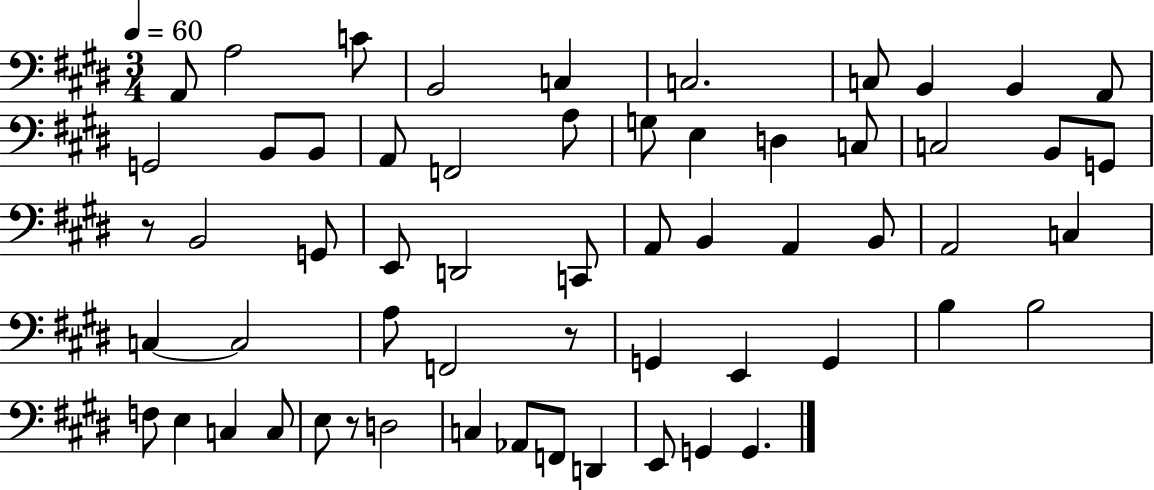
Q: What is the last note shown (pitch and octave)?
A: G2